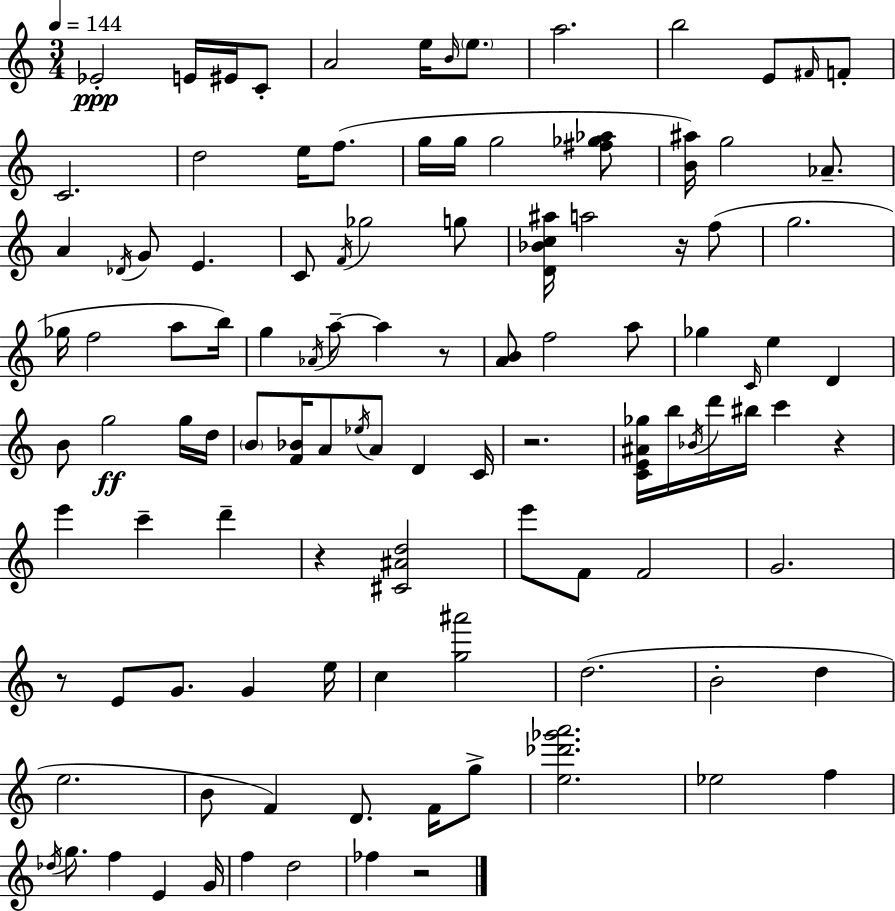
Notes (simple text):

Eb4/h E4/s E#4/s C4/e A4/h E5/s {B4/s} E5/e. A5/h. B5/h E4/e {F#4/s} F4/e C4/h. D5/h E5/s F5/e. G5/s G5/s G5/h [F#5,Gb5,Ab5]/e [B4,A#5]/s G5/h Ab4/e. A4/q {Db4/s} G4/e E4/q. C4/e {F4/s} Gb5/h G5/e [D4,Bb4,C5,A#5]/s A5/h R/s F5/e G5/h. Gb5/s F5/h A5/e B5/s G5/q {Ab4/s} A5/e A5/q R/e [A4,B4]/e F5/h A5/e Gb5/q {C4/s} E5/q D4/q B4/e G5/h G5/s D5/s B4/e [F4,Bb4]/s A4/e {Eb5/s} A4/e D4/q C4/s R/h. [C4,E4,A#4,Gb5]/s B5/s {Bb4/s} D6/s B#5/s C6/q R/q E6/q C6/q D6/q R/q [C#4,A#4,D5]/h E6/e F4/e F4/h G4/h. R/e E4/e G4/e. G4/q E5/s C5/q [G5,A#6]/h D5/h. B4/h D5/q E5/h. B4/e F4/q D4/e. F4/s G5/e [E5,Db6,Gb6,A6]/h. Eb5/h F5/q {Db5/s} G5/e. F5/q E4/q G4/s F5/q D5/h Fb5/q R/h